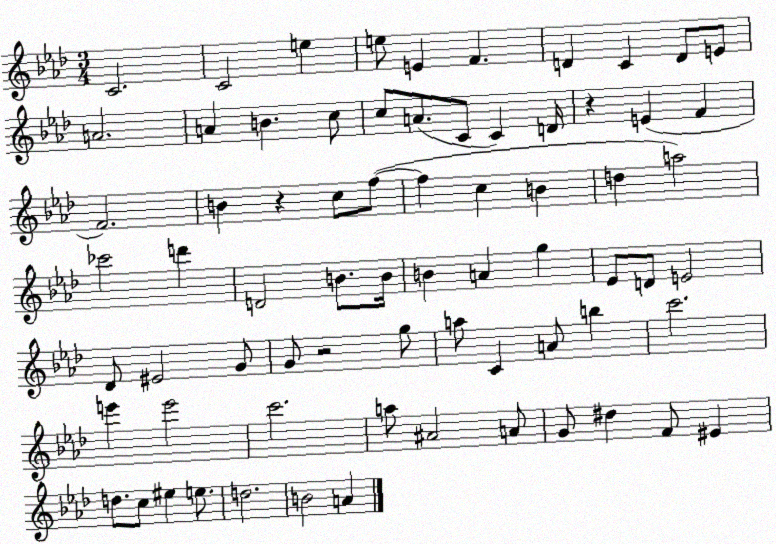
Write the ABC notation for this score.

X:1
T:
M:3/4
L:1/8
K:Ab
C6 | C4 =e2 | =e =E2 F3 | =D2 C2 =D =E |
=A6 | =A2 =B3 c | c (=A3/2 C C2) =D/2 | z2 (=E2 F2 |
F6) | =B2 z2 c (f- | f2 c2 =B2 | =d2 =a4) |
_c'4 =d'2 | =D4 =B3/2 =B/2 | =B2 =A2 g2 | E =D =E4 |
D ^E4 G | G z4 g | =a C2 =A =b2 | c'6 |
=e'2 =e'4 | c'6 | =a ^A4 =A | G ^d2 F ^E2 |
=d3/2 c ^e2 =e3/2 | =d6 | =B4 =A2 |]